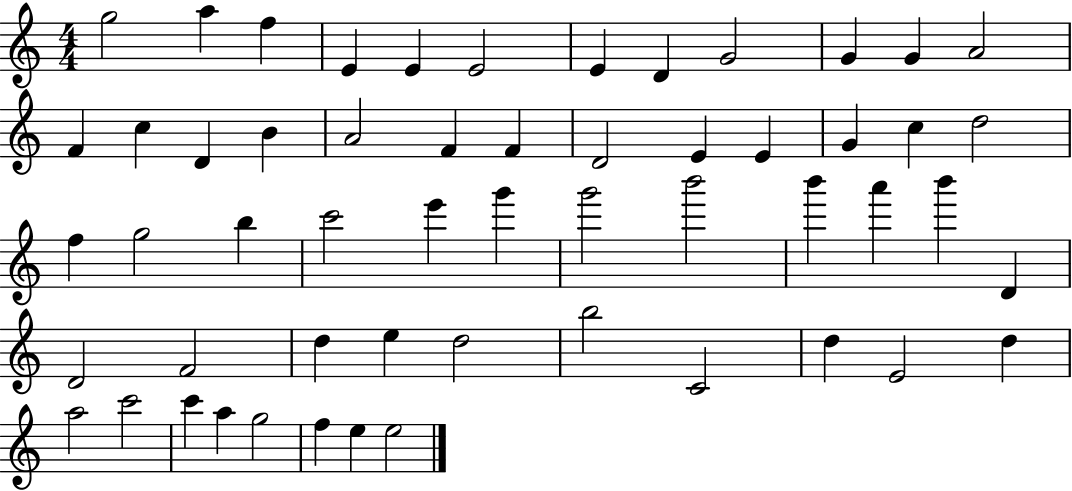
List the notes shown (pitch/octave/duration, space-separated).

G5/h A5/q F5/q E4/q E4/q E4/h E4/q D4/q G4/h G4/q G4/q A4/h F4/q C5/q D4/q B4/q A4/h F4/q F4/q D4/h E4/q E4/q G4/q C5/q D5/h F5/q G5/h B5/q C6/h E6/q G6/q G6/h B6/h B6/q A6/q B6/q D4/q D4/h F4/h D5/q E5/q D5/h B5/h C4/h D5/q E4/h D5/q A5/h C6/h C6/q A5/q G5/h F5/q E5/q E5/h